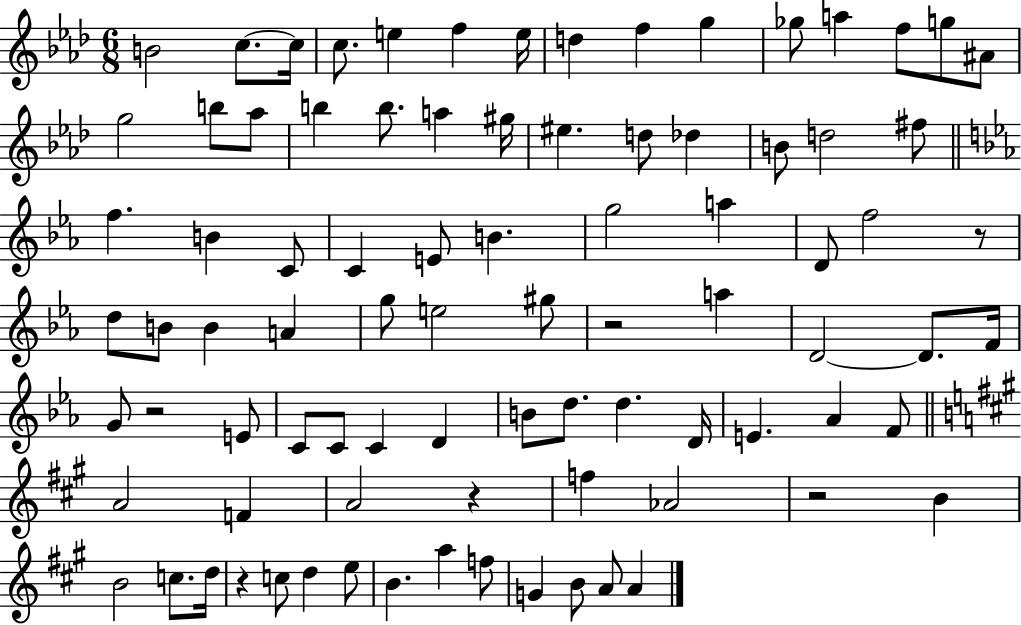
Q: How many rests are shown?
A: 6